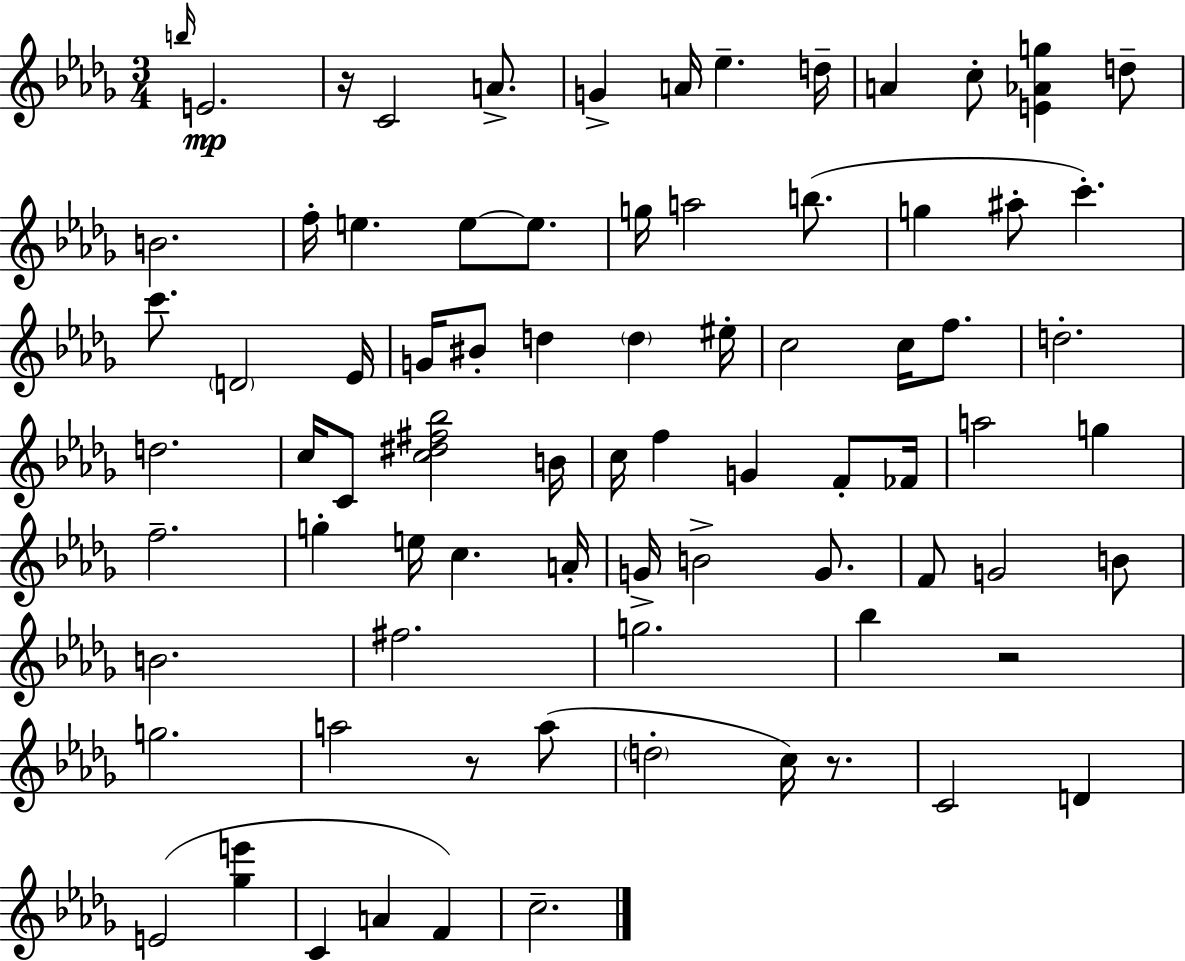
{
  \clef treble
  \numericTimeSignature
  \time 3/4
  \key bes \minor
  \grace { b''16 }\mp e'2. | r16 c'2 a'8.-> | g'4-> a'16 ees''4.-- d''16-- | a'4 c''8-. <e' aes' g''>4 d''8-- | \break b'2. | f''16-. e''4. e''8~ e''8. | g''16 a''2 b''8.( | g''4 ais''8-. c'''4.-.) | \break c'''8. \parenthesize d'2 ees'16 | g'16 bis'8-. d''4 \parenthesize d''4 eis''16-. | c''2 c''16 f''8. | d''2.-. | \break d''2. | c''16 c'8 <c'' dis'' fis'' bes''>2 b'16 | c''16 f''4 g'4 f'8-. fes'16 | a''2 g''4 | \break f''2.-- | g''4-. e''16 c''4. a'16-. | g'16-> b'2-> g'8. | f'8 g'2 b'8 | \break b'2. | fis''2. | g''2. | bes''4 r2 | \break g''2. | a''2 r8 a''8( | \parenthesize d''2-. c''16) r8. | c'2 d'4 | \break e'2( <ges'' e'''>4 | c'4 a'4 f'4) | c''2.-- | \bar "|."
}